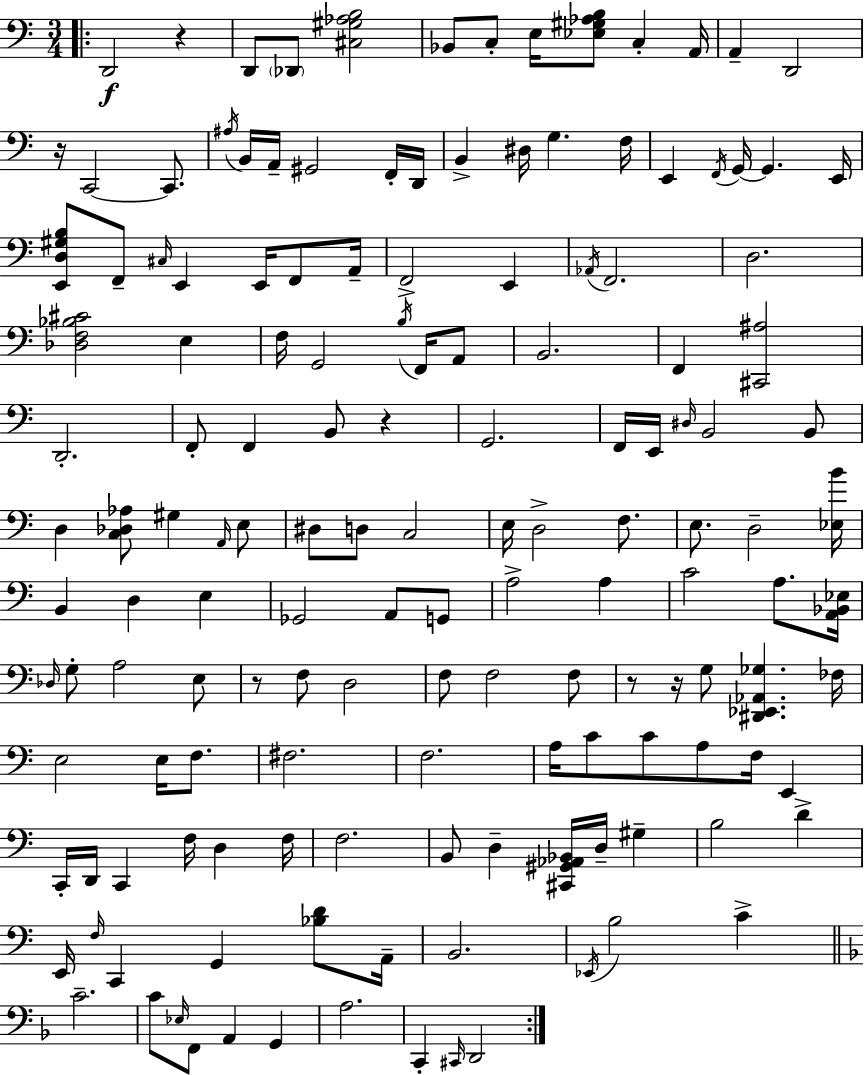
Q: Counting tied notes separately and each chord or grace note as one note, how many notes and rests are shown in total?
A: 149